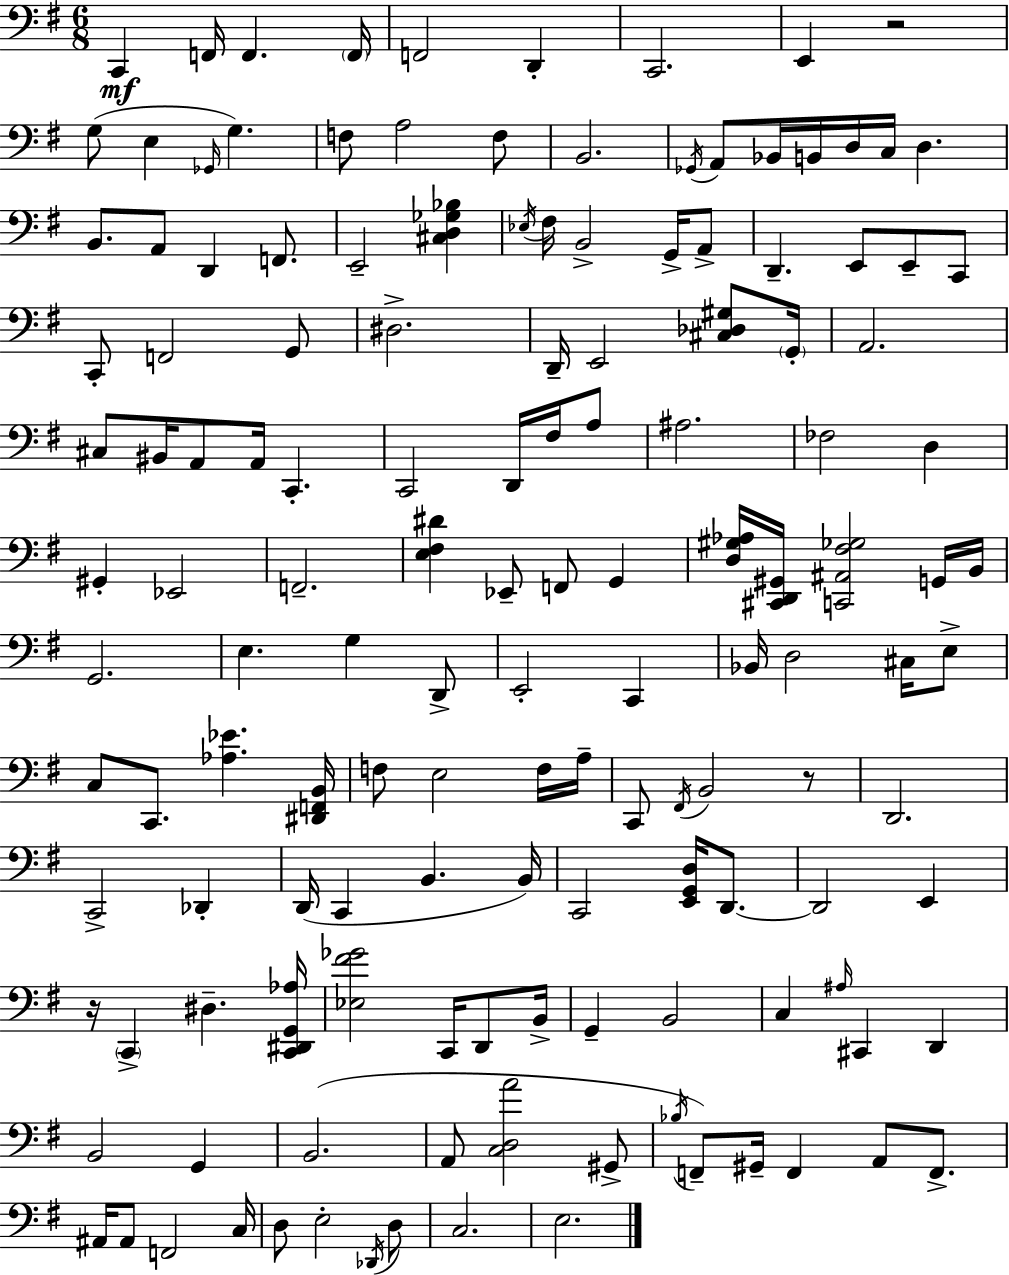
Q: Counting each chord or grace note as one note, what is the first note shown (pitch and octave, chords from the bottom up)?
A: C2